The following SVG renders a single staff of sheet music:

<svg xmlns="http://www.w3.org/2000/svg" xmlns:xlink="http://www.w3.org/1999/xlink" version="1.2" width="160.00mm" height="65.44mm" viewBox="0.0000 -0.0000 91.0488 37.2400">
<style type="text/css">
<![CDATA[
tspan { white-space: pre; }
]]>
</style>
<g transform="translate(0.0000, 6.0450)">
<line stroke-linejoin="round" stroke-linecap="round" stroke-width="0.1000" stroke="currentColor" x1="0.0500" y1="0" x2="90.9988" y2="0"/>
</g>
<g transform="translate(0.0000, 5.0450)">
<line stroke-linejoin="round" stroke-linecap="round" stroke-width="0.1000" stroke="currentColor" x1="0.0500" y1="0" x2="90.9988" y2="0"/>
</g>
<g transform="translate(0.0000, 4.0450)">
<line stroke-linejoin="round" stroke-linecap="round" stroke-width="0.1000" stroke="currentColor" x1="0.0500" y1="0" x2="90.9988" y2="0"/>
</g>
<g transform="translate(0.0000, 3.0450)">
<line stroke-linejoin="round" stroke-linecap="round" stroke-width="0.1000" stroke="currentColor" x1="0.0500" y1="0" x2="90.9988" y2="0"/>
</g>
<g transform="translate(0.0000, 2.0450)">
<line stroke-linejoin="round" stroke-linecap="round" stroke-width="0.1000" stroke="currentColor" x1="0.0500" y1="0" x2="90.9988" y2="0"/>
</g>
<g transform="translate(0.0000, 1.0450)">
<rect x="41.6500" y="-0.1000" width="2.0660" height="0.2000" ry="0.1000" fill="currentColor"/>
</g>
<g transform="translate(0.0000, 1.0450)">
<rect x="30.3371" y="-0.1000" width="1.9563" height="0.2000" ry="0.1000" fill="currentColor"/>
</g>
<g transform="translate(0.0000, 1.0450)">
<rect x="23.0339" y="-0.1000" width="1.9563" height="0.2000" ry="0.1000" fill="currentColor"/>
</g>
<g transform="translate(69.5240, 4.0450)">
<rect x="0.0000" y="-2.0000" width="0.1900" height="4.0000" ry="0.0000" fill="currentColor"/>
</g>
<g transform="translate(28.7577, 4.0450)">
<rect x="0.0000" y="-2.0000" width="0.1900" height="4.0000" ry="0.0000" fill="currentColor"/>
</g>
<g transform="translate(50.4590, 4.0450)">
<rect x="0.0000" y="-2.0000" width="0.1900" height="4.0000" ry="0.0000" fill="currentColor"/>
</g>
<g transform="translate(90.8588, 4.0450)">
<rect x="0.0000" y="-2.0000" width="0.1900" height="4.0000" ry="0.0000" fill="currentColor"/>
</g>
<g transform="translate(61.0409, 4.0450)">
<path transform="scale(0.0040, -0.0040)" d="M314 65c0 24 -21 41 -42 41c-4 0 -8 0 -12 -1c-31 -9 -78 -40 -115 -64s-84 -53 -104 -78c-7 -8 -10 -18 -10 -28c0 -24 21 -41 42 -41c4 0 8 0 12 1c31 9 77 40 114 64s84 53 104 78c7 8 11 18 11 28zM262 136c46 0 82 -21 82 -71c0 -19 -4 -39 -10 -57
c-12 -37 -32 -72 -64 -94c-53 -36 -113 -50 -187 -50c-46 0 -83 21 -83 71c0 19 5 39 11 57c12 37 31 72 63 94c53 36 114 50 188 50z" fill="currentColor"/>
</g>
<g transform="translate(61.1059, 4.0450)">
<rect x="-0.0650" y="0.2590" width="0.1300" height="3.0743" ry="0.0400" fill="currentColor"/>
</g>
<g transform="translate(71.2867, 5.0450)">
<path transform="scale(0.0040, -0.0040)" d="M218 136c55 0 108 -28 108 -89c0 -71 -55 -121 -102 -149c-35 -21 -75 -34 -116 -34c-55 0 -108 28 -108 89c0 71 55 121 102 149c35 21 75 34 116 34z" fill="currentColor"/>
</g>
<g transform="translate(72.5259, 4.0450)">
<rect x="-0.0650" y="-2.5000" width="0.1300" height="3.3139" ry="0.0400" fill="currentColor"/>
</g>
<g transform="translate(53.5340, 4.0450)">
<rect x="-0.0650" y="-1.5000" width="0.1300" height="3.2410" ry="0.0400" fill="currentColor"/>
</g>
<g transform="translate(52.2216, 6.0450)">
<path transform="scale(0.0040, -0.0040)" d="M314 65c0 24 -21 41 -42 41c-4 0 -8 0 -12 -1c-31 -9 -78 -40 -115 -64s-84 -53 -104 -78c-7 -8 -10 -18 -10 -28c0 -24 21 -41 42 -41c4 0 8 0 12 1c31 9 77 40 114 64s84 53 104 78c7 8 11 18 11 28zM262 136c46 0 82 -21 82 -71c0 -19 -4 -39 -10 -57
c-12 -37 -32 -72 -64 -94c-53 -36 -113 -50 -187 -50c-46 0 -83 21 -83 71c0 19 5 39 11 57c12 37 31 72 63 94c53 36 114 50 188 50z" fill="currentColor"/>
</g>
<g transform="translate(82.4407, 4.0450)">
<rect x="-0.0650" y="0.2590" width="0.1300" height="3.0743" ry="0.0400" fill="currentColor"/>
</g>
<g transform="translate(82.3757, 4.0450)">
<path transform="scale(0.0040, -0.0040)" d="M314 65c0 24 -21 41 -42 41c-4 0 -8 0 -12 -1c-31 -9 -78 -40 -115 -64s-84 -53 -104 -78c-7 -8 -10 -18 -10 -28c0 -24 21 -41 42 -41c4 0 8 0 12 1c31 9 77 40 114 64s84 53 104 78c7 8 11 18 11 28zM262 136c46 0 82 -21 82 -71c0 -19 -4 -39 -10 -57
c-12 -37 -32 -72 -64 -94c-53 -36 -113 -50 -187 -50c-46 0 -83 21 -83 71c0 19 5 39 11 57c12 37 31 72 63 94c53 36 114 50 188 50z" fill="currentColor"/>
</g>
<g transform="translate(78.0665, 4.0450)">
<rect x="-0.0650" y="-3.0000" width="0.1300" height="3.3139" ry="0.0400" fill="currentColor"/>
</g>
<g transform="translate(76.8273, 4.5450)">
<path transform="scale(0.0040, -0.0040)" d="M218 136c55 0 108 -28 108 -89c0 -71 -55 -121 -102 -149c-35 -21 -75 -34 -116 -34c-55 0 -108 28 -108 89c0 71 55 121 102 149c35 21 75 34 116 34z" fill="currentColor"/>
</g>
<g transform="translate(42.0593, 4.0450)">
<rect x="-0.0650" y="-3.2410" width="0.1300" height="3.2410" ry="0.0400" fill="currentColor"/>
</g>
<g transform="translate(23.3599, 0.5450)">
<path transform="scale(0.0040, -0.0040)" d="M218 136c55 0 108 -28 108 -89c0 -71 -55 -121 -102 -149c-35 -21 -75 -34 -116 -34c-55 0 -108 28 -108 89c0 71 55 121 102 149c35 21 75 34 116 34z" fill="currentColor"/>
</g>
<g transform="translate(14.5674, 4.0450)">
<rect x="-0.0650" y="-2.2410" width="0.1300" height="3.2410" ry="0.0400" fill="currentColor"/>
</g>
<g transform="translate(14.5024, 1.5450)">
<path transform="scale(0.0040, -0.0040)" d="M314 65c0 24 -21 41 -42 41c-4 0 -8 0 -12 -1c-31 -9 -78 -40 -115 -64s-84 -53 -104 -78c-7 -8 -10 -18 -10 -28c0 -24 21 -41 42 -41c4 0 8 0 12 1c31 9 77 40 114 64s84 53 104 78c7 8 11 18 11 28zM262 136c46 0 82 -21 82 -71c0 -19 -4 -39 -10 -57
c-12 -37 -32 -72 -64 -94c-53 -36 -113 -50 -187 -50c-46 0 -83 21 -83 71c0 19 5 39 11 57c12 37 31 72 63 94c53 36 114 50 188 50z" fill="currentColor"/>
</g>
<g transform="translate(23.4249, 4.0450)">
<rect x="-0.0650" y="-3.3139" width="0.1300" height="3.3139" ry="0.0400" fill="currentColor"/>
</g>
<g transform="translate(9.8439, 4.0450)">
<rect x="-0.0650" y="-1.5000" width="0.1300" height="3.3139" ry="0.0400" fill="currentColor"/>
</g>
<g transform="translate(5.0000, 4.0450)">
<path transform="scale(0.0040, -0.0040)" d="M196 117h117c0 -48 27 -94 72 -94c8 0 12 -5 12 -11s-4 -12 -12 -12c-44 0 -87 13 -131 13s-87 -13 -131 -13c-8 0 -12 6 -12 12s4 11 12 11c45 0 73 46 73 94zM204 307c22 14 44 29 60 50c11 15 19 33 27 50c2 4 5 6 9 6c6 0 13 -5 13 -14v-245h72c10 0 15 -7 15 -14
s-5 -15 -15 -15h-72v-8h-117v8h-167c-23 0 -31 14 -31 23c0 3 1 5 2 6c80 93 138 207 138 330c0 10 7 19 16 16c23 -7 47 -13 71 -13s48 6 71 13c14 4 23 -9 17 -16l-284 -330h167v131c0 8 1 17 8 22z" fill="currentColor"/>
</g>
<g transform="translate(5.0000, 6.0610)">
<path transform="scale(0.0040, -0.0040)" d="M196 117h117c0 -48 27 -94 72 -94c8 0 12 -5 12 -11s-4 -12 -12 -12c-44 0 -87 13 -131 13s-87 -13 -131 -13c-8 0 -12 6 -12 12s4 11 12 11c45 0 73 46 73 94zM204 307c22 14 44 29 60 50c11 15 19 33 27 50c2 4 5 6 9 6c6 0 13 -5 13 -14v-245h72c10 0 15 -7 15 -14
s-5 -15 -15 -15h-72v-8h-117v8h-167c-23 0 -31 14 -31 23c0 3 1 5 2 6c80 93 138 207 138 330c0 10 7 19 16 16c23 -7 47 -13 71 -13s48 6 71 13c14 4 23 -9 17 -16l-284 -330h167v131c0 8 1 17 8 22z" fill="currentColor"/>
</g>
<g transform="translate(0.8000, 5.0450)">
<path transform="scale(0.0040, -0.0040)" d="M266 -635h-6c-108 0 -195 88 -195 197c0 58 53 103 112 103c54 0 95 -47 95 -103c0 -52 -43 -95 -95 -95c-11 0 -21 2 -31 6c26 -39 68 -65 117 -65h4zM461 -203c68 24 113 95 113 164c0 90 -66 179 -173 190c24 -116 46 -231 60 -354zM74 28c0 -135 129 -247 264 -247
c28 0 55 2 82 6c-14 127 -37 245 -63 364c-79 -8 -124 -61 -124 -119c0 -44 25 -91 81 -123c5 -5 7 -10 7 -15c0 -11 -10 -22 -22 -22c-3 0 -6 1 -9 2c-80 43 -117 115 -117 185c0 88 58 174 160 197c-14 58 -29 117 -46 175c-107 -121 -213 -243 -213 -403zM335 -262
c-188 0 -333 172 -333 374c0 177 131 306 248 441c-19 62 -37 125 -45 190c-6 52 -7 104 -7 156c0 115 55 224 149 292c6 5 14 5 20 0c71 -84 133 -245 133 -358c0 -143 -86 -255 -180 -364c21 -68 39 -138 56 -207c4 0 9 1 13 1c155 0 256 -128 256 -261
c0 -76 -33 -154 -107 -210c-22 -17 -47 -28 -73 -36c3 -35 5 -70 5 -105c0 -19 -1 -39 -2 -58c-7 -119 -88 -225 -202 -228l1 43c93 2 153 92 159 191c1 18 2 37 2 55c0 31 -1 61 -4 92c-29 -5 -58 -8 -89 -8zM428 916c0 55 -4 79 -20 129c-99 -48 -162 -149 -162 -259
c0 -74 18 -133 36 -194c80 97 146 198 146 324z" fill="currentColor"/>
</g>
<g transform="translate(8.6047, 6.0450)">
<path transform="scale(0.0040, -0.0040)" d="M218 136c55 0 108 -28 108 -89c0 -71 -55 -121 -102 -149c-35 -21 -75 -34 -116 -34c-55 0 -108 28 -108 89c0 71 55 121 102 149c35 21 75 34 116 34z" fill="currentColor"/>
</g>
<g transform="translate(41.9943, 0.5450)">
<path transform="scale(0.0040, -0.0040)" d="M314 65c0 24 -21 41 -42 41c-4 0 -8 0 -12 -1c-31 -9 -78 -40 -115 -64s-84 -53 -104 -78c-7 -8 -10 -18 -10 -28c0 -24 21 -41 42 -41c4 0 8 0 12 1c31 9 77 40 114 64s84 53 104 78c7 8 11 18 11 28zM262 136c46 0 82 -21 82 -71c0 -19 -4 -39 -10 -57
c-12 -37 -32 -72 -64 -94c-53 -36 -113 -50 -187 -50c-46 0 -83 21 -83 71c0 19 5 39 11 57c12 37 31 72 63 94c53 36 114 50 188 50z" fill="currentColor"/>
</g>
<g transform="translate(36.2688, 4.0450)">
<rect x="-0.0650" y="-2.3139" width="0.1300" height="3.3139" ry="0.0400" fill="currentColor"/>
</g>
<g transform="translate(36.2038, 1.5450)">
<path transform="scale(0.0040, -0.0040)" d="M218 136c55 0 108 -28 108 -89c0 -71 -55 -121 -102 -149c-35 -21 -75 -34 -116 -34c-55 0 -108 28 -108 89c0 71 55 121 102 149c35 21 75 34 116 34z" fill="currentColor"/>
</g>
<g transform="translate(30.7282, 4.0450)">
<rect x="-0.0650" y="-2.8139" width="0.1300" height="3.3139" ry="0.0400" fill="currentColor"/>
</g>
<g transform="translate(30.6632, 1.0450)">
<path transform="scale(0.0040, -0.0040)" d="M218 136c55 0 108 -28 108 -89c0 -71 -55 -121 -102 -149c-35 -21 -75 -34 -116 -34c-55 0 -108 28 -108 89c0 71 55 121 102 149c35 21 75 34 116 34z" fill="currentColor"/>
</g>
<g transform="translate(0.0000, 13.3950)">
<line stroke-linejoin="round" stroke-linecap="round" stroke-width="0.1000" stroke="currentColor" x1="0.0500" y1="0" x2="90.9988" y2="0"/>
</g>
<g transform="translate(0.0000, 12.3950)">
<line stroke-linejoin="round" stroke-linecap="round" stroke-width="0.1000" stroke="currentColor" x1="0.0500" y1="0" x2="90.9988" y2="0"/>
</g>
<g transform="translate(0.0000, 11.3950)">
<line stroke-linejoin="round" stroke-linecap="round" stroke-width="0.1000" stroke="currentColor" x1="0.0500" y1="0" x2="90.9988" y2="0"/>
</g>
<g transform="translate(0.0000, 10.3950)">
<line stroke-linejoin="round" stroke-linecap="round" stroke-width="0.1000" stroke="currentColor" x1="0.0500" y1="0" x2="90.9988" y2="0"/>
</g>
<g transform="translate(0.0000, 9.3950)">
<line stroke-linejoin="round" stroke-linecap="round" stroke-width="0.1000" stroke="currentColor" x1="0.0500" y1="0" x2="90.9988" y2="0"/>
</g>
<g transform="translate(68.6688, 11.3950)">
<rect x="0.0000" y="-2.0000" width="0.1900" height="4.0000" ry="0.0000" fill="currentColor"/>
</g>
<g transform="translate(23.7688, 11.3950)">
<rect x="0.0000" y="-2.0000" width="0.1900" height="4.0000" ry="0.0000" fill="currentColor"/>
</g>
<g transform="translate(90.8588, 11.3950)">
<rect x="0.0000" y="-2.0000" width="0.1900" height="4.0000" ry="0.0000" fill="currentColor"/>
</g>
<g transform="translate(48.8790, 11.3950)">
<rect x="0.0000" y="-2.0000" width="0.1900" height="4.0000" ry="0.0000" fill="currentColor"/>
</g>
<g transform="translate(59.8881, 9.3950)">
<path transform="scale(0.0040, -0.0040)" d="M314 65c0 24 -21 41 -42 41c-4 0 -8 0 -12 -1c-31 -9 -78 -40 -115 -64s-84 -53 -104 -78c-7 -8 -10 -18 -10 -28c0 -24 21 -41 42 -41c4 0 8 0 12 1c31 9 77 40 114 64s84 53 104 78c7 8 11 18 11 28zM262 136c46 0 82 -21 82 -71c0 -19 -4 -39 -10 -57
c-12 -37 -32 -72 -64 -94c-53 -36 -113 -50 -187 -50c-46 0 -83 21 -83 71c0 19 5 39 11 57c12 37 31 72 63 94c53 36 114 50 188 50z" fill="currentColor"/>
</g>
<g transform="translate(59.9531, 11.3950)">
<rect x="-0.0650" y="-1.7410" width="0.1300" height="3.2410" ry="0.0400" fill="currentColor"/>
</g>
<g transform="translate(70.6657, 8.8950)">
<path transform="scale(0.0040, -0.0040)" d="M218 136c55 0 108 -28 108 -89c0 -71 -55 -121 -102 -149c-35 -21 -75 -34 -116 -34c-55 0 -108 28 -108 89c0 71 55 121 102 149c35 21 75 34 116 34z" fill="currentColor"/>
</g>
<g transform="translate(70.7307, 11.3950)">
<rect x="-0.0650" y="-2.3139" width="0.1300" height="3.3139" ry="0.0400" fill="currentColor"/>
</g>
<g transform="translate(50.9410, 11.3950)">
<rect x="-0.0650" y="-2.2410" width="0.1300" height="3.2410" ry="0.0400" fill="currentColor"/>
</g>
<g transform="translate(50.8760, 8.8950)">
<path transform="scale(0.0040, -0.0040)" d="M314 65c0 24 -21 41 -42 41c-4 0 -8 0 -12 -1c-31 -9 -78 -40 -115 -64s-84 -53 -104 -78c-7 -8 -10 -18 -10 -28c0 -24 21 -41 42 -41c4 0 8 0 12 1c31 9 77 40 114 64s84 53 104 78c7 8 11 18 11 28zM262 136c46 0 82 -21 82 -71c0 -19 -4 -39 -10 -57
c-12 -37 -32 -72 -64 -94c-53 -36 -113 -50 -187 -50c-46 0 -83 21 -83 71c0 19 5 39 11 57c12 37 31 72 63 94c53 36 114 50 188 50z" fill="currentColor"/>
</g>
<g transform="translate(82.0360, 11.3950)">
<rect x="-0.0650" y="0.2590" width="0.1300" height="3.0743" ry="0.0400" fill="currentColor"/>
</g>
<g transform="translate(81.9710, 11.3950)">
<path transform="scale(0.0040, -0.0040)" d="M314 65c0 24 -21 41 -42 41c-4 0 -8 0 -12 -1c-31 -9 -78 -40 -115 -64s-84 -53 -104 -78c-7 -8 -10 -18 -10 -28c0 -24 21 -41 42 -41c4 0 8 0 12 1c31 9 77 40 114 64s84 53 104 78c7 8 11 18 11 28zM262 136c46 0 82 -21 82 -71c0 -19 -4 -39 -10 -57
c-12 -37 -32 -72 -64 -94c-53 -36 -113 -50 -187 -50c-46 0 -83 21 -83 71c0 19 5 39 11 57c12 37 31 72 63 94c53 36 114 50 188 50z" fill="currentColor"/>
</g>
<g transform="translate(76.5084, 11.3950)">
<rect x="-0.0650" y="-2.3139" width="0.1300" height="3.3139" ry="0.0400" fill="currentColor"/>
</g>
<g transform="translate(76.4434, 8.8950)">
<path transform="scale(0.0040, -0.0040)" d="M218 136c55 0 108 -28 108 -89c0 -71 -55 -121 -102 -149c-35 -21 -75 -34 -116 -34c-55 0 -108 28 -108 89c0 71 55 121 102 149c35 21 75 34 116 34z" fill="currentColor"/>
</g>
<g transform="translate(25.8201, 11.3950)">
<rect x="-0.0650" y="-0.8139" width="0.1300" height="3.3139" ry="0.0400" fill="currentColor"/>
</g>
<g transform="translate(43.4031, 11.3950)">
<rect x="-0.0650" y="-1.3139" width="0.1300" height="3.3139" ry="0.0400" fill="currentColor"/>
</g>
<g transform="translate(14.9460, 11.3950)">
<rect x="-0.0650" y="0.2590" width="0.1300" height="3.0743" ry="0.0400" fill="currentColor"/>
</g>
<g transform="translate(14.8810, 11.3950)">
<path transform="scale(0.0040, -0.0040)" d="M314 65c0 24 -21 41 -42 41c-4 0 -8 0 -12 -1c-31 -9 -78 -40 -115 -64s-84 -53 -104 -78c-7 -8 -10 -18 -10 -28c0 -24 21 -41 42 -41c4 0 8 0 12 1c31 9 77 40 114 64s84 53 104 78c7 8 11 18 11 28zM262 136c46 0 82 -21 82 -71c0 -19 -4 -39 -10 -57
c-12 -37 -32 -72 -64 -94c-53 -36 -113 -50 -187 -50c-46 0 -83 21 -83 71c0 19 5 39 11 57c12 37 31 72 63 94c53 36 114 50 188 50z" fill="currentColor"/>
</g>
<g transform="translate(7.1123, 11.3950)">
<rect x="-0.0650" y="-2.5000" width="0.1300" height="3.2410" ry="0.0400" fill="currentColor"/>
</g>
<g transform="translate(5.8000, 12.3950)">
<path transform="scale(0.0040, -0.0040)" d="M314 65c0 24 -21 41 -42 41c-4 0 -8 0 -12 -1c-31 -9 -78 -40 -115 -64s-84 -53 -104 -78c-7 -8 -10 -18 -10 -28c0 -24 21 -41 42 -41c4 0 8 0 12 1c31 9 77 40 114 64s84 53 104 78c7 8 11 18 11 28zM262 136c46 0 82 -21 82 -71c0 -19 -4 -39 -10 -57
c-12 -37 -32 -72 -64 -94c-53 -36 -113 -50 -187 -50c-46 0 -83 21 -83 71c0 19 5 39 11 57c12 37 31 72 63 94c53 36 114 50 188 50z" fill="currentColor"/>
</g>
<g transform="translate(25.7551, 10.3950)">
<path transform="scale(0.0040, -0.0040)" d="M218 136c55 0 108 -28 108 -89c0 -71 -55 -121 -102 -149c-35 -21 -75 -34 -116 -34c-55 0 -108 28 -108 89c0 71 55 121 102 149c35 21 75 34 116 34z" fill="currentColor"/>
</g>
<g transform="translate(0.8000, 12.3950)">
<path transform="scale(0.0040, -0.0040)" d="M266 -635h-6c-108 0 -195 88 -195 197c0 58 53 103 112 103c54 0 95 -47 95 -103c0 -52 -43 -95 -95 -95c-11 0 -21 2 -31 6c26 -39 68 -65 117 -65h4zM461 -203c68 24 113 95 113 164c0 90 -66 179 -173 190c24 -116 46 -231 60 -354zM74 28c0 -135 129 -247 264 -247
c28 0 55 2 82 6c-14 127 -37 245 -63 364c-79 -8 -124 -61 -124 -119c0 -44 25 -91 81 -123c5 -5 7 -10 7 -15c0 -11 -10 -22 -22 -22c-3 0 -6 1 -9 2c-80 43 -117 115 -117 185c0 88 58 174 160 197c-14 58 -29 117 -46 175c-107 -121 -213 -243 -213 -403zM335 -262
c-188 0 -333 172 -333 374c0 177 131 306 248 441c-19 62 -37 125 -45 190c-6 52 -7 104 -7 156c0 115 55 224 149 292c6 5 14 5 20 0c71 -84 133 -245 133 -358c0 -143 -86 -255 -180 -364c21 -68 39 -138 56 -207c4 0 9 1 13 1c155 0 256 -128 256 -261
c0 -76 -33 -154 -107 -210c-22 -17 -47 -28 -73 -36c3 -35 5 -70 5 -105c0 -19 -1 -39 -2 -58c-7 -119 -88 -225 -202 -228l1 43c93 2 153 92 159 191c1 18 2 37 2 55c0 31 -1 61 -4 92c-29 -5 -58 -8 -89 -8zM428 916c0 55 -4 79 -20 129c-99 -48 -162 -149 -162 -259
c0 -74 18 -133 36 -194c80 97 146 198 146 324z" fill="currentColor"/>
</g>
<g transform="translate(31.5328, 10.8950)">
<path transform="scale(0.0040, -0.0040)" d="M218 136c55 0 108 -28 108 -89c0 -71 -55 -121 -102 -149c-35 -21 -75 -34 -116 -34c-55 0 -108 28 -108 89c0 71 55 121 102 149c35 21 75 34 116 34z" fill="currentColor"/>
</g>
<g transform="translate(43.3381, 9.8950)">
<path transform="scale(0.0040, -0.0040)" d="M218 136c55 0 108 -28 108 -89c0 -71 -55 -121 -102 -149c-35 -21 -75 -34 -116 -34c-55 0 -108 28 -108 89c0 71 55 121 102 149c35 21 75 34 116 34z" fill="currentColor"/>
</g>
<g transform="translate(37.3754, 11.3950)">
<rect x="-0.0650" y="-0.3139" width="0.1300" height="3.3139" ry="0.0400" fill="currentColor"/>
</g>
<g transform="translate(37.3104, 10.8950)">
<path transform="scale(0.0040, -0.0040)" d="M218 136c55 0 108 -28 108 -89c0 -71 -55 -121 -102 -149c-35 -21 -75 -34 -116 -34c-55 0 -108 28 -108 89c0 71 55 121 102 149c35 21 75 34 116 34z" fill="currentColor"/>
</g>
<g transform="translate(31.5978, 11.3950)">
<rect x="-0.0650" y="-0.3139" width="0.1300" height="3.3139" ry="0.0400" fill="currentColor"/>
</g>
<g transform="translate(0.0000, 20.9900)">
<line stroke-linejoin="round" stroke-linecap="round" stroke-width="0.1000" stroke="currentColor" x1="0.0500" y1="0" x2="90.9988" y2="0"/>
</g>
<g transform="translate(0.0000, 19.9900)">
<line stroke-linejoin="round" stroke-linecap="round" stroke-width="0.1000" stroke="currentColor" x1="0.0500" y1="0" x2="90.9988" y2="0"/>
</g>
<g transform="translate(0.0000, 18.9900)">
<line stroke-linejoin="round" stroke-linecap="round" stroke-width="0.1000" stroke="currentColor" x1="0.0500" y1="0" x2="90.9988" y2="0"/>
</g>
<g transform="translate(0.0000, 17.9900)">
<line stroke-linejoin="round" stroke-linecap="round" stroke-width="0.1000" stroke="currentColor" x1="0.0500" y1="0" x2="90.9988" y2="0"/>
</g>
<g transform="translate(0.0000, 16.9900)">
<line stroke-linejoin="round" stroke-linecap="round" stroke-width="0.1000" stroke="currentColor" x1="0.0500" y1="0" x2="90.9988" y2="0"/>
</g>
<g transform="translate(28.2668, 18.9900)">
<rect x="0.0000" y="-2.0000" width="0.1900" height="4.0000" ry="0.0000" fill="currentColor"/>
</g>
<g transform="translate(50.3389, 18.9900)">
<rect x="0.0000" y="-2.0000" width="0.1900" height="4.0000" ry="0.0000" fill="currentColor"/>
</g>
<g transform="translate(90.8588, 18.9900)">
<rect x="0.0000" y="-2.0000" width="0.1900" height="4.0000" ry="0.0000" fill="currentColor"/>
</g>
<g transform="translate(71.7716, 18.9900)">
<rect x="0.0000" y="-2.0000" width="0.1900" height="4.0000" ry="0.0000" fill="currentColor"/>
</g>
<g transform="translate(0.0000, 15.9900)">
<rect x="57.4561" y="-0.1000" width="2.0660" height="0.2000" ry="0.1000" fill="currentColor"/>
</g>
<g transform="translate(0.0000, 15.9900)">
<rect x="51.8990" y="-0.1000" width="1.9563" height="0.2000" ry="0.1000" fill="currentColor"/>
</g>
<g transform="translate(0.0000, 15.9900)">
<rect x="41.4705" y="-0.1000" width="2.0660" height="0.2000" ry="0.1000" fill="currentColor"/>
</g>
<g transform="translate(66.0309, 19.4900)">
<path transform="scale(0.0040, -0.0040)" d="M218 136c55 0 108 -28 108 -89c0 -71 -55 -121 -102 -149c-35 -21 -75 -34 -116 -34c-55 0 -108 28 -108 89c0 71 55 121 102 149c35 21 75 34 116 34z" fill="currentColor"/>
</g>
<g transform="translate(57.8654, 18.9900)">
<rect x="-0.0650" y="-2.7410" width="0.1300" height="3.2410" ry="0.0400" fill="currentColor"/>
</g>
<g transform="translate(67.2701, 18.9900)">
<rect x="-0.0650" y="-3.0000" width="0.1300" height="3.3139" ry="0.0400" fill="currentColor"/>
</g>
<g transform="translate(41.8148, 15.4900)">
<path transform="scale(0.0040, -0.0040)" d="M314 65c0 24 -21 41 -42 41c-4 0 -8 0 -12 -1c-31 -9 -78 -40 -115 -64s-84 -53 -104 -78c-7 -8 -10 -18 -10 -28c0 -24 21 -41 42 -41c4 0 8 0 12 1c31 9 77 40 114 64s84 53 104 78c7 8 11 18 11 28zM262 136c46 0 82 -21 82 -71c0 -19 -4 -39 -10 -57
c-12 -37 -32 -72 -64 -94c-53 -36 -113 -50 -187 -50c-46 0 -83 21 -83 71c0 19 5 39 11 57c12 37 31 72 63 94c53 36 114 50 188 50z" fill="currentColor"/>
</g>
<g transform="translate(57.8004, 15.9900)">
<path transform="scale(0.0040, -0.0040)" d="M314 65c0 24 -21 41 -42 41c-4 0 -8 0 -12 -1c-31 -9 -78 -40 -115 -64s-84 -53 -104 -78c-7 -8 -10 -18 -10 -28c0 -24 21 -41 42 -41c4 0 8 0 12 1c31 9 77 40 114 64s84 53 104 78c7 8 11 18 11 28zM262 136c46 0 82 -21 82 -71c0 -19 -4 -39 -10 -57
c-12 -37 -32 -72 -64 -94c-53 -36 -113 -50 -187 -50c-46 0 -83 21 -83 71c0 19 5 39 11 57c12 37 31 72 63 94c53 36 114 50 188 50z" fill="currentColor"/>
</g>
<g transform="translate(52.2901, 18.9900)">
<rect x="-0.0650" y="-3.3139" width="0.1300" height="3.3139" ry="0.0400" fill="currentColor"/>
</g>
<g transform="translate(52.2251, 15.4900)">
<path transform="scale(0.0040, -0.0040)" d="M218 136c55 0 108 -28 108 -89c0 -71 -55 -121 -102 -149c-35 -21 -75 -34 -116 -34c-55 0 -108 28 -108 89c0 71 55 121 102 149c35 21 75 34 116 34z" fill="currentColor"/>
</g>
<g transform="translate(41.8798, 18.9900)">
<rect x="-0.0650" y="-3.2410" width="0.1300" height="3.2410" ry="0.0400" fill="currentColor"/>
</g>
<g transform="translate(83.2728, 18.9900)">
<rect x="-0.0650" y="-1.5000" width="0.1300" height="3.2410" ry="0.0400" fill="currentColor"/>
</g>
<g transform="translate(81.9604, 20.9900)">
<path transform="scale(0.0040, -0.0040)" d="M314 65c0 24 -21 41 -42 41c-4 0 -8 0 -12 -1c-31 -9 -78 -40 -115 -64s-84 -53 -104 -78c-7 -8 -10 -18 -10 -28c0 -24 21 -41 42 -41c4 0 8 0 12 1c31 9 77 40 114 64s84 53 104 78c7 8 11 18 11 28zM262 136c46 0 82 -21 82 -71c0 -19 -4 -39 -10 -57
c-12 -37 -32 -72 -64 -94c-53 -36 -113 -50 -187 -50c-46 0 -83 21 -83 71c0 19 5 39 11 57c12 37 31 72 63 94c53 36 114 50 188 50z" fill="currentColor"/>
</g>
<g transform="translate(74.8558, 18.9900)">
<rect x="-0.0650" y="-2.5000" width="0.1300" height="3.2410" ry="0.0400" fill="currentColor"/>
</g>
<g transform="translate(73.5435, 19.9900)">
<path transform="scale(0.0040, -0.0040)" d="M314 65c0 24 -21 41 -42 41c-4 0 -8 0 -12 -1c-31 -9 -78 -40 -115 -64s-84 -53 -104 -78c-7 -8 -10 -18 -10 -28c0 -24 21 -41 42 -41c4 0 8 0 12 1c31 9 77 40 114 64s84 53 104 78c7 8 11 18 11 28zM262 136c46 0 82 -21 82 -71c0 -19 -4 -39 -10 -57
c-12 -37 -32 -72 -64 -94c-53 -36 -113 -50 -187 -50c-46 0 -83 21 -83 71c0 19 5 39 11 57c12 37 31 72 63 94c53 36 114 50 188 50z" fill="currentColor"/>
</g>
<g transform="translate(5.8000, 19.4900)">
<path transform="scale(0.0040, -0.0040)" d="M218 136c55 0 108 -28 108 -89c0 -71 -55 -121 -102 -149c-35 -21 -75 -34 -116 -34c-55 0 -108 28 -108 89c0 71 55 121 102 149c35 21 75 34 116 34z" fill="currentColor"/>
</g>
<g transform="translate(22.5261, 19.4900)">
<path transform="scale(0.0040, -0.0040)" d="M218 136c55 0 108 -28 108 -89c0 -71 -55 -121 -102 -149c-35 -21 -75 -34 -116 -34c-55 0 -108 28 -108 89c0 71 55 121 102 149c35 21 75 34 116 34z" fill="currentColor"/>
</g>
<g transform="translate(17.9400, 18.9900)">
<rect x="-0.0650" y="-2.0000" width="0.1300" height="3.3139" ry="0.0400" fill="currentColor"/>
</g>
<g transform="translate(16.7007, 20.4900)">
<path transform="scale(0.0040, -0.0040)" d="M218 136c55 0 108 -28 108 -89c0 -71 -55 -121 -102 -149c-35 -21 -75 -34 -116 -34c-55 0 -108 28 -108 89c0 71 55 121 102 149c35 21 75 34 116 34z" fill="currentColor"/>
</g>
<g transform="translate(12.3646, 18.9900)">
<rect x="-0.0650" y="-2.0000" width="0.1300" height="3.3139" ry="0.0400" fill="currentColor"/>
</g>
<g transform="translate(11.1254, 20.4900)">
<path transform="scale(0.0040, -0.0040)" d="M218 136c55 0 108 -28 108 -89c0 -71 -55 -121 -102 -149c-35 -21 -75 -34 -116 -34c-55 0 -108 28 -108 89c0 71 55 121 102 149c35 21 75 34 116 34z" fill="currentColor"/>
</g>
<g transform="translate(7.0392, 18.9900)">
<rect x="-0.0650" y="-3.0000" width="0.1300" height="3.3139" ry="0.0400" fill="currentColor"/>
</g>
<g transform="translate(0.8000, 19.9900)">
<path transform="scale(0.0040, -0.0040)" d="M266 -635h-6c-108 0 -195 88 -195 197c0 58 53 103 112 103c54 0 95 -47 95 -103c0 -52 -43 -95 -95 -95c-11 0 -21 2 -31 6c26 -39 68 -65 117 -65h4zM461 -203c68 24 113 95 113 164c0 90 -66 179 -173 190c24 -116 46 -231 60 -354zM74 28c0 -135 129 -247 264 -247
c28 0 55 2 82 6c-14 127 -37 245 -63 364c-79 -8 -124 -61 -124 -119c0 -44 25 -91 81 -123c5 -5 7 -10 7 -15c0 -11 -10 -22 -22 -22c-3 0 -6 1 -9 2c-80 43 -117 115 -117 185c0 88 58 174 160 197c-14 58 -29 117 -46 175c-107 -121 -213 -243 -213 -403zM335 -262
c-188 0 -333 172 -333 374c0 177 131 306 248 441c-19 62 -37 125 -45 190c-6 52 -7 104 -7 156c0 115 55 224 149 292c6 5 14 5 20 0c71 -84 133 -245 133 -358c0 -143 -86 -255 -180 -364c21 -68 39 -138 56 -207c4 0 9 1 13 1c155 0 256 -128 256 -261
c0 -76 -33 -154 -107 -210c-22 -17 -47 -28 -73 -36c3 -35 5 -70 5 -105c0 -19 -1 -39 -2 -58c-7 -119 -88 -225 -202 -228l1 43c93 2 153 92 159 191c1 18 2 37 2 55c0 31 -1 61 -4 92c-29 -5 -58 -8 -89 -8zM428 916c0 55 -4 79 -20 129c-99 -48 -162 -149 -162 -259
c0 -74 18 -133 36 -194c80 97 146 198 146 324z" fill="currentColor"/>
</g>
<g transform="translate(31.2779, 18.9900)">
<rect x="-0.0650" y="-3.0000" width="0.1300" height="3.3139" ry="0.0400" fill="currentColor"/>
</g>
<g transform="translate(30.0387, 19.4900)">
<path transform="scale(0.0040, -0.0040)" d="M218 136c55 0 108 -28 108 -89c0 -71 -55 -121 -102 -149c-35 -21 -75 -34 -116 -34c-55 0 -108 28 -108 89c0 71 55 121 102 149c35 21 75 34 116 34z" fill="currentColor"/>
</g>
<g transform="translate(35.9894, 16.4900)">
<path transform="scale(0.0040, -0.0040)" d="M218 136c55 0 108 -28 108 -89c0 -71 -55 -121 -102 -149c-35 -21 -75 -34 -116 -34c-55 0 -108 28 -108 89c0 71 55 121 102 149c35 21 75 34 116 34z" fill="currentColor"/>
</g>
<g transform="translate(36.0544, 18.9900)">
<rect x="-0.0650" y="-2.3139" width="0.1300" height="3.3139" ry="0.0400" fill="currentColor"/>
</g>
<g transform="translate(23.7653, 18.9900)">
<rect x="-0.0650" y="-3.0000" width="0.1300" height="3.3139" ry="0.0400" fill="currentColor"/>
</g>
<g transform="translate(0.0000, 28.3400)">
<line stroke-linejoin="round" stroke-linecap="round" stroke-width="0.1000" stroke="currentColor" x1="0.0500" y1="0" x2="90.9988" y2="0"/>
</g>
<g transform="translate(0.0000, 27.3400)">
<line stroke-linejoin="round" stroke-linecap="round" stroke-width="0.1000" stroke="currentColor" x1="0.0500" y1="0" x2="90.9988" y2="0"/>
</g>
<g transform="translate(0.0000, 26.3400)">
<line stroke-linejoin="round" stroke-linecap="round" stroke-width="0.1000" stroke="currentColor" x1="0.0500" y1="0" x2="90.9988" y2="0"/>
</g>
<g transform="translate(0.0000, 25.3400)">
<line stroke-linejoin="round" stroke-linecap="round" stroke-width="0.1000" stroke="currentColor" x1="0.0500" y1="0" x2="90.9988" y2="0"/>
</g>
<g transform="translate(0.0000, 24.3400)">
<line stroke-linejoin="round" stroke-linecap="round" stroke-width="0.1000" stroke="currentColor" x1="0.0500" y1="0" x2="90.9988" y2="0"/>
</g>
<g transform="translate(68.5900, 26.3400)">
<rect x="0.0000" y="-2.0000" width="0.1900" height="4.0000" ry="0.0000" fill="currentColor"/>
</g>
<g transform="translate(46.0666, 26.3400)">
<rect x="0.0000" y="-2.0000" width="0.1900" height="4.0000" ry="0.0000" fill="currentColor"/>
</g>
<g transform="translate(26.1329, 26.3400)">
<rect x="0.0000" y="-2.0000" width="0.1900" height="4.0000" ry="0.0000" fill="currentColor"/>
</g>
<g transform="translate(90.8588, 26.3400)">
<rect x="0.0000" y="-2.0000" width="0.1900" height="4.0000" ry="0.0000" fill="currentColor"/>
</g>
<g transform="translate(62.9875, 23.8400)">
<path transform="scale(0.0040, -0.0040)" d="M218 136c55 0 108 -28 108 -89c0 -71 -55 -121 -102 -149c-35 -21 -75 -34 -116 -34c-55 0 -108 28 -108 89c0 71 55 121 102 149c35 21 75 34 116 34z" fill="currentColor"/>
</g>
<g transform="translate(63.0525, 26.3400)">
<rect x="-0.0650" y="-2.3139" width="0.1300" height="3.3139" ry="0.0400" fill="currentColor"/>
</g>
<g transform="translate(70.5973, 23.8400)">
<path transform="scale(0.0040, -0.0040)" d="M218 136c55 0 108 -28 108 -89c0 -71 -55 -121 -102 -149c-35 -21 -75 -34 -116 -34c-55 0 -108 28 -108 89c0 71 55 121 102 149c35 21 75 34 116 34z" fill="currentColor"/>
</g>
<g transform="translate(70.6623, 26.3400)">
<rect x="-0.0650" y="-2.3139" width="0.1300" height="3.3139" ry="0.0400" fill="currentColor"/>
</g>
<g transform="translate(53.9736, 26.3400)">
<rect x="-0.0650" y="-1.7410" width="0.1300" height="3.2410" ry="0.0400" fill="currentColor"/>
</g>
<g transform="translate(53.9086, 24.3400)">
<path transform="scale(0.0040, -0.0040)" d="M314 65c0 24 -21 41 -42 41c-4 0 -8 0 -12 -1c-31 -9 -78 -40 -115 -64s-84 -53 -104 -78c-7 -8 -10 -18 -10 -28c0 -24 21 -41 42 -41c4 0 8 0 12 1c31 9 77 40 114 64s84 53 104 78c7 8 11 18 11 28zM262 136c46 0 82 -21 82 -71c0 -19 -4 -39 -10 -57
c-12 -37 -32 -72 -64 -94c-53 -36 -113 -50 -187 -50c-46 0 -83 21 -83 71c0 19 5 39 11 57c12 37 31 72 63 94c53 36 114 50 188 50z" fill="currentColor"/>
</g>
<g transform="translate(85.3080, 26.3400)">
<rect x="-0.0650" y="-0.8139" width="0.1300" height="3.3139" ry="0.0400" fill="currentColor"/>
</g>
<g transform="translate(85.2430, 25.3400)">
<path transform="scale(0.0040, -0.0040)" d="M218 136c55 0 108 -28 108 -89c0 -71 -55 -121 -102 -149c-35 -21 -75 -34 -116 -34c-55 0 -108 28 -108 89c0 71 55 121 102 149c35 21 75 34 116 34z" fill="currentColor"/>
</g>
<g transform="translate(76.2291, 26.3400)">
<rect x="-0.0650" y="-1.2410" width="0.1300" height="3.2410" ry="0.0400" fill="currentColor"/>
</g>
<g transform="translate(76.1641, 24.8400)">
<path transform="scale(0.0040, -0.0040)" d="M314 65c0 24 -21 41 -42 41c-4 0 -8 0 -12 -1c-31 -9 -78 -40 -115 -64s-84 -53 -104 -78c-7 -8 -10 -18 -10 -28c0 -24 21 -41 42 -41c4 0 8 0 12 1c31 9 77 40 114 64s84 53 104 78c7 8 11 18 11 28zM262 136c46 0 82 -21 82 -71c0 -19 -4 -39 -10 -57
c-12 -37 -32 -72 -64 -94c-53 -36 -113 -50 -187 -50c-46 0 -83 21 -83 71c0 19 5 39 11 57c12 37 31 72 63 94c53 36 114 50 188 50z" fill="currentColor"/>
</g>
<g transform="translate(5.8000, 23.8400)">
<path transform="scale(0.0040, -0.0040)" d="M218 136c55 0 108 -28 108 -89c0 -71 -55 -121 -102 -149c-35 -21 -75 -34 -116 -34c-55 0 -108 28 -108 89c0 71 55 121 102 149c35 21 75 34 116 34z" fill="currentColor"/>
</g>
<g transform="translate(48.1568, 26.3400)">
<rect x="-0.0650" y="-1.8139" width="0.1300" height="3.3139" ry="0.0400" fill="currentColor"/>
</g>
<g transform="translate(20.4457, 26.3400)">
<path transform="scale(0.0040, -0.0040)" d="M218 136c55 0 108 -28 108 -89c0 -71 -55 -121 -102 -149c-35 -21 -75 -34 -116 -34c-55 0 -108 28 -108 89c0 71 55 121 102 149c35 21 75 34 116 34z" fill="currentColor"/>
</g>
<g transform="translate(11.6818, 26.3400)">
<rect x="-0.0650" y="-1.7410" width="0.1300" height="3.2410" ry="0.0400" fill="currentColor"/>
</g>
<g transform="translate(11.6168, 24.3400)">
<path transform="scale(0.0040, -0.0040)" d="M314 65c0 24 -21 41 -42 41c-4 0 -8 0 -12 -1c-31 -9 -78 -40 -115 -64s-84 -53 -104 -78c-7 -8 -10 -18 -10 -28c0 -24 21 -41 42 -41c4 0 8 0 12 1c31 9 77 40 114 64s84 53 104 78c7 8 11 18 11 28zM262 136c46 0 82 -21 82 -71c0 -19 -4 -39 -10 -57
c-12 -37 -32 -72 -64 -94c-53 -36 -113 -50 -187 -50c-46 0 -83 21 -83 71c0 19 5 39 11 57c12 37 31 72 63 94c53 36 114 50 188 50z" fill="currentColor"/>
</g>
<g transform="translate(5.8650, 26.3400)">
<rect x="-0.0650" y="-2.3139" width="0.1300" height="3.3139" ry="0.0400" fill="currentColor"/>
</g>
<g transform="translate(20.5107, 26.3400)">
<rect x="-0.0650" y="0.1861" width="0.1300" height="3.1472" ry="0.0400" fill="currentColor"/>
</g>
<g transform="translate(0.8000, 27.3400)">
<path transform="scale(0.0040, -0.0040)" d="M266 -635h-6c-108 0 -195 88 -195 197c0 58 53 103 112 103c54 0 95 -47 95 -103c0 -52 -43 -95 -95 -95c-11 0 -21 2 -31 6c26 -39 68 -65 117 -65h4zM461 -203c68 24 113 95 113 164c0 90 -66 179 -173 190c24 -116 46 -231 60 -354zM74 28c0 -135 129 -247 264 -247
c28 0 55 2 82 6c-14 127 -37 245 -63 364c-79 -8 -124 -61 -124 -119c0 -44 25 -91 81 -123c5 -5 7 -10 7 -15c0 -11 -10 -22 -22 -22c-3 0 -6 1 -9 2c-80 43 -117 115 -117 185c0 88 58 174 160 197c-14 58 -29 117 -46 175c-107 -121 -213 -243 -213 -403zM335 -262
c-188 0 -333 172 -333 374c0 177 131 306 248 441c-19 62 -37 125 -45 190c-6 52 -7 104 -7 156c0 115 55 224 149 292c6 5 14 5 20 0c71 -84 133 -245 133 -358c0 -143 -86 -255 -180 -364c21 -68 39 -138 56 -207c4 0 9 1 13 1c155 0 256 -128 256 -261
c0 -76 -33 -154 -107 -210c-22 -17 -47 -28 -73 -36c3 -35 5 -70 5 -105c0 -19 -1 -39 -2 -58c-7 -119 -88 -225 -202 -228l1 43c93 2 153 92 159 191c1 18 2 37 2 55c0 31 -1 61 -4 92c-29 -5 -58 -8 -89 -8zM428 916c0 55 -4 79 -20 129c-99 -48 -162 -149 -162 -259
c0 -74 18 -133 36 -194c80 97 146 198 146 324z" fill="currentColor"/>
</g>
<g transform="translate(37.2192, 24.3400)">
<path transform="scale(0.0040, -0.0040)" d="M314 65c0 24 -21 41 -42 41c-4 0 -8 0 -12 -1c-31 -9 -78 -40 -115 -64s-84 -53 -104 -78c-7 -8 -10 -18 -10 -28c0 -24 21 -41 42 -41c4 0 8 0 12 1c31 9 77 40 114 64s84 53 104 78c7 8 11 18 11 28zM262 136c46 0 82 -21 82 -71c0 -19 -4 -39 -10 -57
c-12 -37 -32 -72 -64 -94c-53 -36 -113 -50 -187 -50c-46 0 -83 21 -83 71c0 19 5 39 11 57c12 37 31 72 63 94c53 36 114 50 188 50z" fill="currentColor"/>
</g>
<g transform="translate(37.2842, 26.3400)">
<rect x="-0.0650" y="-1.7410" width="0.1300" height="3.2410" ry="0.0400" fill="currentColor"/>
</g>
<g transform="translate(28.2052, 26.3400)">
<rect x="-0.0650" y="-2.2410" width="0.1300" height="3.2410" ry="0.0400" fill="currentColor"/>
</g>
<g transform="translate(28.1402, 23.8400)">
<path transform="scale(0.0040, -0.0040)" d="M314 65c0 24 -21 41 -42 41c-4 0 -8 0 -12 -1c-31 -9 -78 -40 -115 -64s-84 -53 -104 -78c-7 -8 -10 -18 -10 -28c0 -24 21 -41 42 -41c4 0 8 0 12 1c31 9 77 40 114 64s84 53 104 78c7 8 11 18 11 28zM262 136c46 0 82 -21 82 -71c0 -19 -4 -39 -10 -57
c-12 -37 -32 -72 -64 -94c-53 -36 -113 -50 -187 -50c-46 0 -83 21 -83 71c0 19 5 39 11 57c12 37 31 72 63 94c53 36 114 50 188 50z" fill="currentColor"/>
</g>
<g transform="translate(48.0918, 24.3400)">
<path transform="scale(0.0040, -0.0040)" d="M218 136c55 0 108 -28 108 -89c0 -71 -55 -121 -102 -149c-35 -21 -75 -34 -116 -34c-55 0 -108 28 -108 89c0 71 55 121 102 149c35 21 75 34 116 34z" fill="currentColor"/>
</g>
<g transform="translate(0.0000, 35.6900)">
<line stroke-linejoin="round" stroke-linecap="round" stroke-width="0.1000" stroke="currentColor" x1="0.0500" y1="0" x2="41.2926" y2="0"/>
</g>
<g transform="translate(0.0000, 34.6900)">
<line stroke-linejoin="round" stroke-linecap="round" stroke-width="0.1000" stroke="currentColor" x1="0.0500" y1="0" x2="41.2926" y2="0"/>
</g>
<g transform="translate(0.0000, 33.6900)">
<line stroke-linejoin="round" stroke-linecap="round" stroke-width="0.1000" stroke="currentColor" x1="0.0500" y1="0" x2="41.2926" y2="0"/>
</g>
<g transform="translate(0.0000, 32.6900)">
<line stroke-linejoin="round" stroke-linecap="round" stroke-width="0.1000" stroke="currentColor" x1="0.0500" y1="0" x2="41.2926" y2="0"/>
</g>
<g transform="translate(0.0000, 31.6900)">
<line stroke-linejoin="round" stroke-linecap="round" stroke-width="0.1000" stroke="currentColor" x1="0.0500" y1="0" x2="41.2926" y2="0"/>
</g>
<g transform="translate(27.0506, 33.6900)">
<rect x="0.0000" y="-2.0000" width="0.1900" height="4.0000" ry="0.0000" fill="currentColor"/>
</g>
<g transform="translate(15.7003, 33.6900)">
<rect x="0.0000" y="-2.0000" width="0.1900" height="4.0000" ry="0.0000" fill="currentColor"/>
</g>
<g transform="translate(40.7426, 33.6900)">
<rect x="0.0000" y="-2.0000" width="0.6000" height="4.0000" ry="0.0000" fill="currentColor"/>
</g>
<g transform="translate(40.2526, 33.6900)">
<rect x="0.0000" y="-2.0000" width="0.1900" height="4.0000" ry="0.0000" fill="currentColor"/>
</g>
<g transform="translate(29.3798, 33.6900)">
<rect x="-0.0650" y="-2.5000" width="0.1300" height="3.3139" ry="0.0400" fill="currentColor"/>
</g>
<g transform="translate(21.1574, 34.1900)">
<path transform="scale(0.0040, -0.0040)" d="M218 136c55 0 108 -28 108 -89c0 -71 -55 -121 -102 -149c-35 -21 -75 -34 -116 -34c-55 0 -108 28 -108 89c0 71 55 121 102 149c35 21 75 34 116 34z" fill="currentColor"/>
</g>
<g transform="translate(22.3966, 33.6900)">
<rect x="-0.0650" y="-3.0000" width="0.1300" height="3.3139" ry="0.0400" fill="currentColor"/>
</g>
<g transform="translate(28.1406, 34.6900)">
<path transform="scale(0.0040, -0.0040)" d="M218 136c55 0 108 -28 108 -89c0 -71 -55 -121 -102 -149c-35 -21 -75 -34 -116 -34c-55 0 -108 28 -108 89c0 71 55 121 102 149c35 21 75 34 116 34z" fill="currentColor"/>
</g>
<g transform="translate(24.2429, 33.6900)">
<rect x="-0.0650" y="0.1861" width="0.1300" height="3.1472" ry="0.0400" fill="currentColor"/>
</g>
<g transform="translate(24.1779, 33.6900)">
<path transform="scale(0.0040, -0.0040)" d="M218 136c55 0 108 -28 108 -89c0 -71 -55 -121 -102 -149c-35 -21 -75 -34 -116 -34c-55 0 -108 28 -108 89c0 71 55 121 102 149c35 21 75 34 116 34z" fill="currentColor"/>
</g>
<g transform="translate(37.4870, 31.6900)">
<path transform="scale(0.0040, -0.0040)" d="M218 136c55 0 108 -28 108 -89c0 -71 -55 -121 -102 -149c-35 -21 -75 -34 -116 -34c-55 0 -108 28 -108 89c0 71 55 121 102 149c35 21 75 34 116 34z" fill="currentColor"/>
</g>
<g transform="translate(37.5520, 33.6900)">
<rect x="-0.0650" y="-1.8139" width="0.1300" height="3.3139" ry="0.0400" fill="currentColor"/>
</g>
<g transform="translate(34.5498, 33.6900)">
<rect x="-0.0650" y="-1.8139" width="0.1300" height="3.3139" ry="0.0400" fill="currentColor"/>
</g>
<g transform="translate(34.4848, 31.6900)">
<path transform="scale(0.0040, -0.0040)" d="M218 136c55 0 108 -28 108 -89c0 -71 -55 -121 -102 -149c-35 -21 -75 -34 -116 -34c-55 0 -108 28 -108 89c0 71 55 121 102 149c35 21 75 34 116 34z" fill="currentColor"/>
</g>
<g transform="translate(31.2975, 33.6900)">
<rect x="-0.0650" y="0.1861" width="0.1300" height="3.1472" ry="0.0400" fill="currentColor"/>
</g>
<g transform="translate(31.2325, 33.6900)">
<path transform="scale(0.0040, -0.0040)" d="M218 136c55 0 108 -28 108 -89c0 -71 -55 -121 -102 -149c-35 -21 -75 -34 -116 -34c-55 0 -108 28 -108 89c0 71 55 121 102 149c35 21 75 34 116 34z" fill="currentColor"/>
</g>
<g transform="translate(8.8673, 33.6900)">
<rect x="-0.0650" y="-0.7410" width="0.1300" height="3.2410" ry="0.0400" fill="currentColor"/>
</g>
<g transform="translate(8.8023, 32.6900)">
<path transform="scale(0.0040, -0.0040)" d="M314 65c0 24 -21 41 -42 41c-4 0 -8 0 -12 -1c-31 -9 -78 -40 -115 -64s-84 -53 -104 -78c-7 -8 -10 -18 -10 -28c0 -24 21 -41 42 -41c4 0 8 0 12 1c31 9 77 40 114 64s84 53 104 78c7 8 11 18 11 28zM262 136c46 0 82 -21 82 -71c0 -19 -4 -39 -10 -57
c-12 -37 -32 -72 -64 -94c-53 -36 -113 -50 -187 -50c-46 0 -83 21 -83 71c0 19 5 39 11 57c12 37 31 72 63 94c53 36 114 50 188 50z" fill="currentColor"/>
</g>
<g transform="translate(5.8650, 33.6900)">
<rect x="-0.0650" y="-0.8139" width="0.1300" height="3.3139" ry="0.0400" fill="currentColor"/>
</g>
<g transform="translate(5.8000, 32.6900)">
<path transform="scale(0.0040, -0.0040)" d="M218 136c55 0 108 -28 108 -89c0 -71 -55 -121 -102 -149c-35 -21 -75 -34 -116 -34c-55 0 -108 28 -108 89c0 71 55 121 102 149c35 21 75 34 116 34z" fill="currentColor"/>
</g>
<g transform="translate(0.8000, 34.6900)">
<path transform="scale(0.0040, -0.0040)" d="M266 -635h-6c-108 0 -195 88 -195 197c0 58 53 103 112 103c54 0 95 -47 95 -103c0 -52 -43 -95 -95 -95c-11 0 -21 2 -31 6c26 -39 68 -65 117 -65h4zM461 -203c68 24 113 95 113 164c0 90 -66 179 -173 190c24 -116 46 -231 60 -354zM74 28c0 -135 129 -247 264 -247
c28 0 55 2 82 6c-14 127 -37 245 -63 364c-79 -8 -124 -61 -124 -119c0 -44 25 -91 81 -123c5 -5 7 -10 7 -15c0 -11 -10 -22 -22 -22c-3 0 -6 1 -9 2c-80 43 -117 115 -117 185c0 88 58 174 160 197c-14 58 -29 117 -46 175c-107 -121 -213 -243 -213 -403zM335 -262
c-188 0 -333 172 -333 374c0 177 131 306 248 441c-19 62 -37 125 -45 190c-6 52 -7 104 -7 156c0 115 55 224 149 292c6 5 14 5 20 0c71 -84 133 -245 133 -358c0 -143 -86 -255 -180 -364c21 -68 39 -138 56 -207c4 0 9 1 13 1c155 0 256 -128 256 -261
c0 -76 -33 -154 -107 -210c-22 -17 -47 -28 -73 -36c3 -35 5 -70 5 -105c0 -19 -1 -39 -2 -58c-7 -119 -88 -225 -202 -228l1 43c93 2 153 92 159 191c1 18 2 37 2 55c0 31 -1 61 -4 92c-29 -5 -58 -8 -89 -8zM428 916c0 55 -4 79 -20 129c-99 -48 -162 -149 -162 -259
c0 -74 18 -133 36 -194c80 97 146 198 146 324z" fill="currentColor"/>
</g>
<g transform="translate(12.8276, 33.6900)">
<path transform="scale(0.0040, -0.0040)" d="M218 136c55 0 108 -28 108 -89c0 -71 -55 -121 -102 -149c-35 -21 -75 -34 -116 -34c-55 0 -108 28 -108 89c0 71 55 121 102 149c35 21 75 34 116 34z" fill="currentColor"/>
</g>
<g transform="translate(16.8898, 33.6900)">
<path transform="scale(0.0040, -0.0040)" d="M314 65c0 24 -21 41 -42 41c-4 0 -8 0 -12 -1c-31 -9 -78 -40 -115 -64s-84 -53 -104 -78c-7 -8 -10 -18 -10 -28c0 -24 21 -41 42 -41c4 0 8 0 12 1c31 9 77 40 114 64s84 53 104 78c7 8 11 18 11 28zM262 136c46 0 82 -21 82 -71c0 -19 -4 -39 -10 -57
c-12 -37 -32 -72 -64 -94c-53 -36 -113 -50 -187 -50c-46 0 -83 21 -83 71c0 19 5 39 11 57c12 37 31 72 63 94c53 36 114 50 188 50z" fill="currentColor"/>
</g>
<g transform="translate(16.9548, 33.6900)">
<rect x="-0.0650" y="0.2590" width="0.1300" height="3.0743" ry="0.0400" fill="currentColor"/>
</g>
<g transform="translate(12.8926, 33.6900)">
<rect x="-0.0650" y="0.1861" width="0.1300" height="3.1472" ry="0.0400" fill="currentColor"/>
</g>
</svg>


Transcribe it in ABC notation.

X:1
T:
M:4/4
L:1/8
K:C
E2 g4 b2 | a2 g2 b4 | E4 B4 | G2 A2 B4 |
G4 B4 | d2 c2 c2 e2 | g4 f4 | g2 g2 B4 |
A2 F2 F2 A2 | A2 g2 b4 | b2 a4 A2 | G4 E4 |
g2 f4 B2 | g4 f4 | f2 f4 g2 | g2 e4 d2 |
d2 d4 B2 | B4 A2 B2 | G2 B2 f2 f2 |]